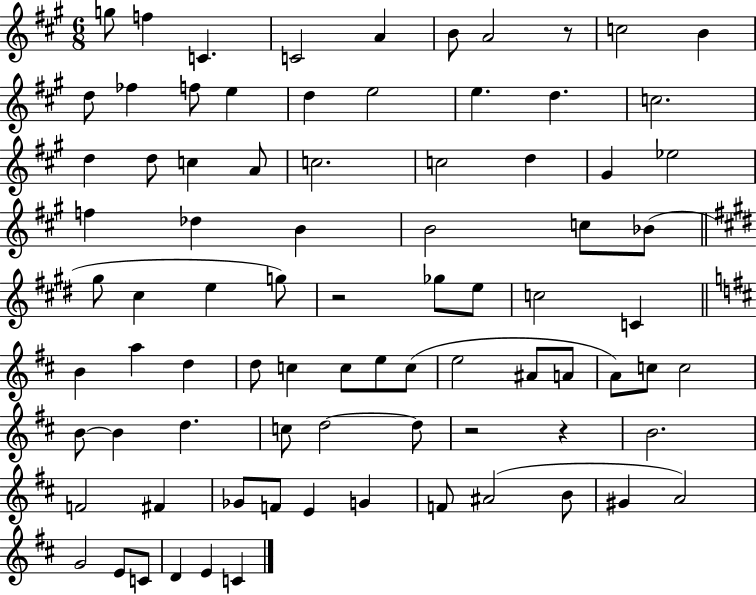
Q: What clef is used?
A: treble